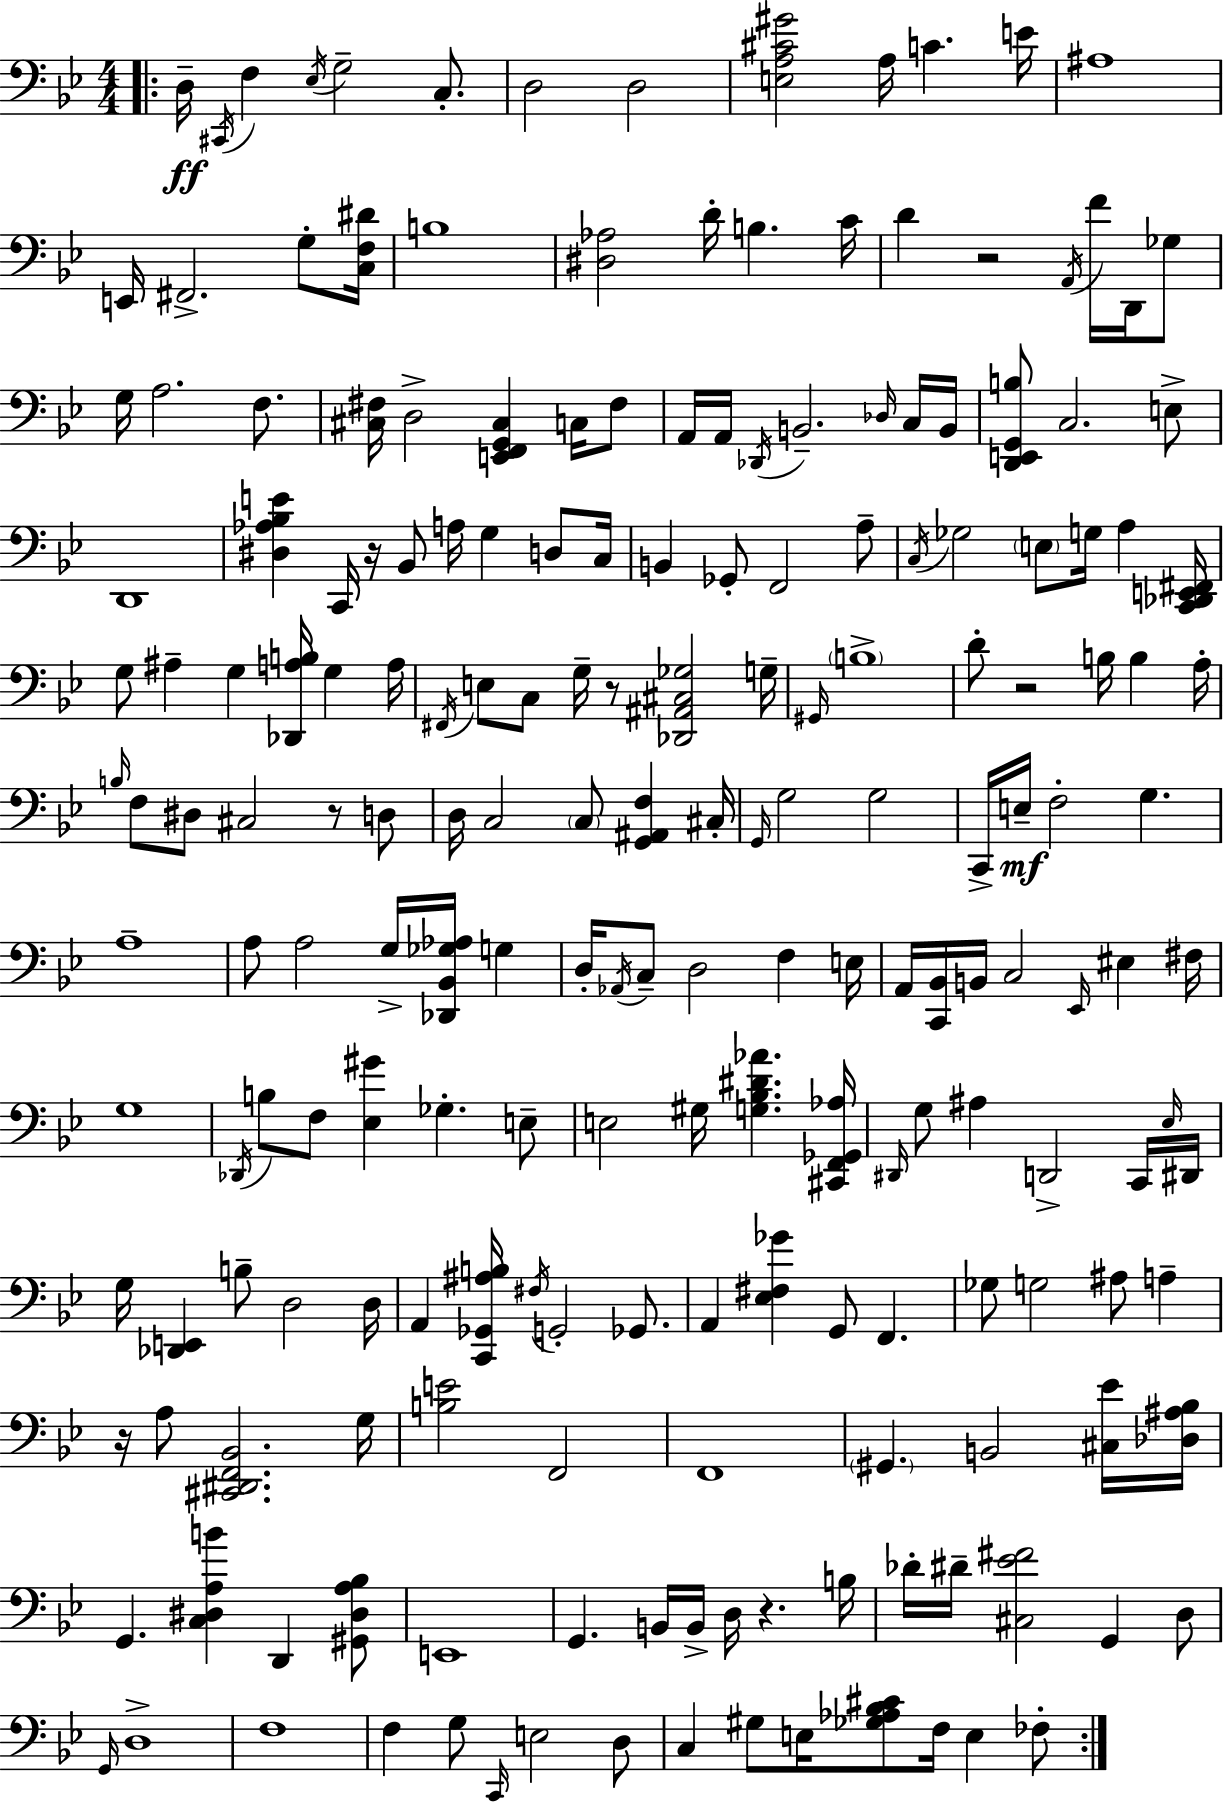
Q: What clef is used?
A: bass